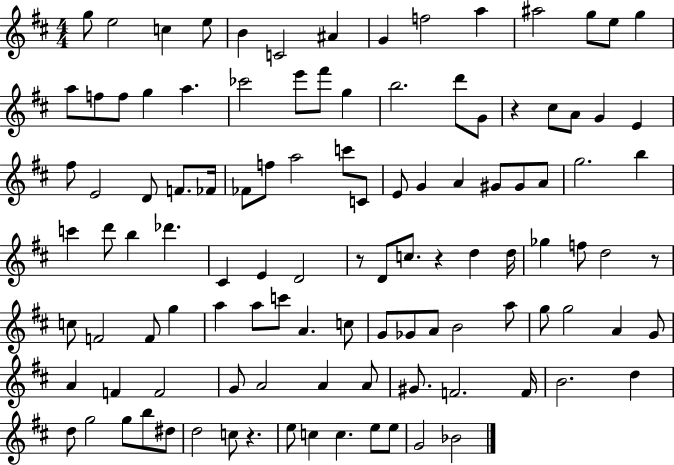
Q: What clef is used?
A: treble